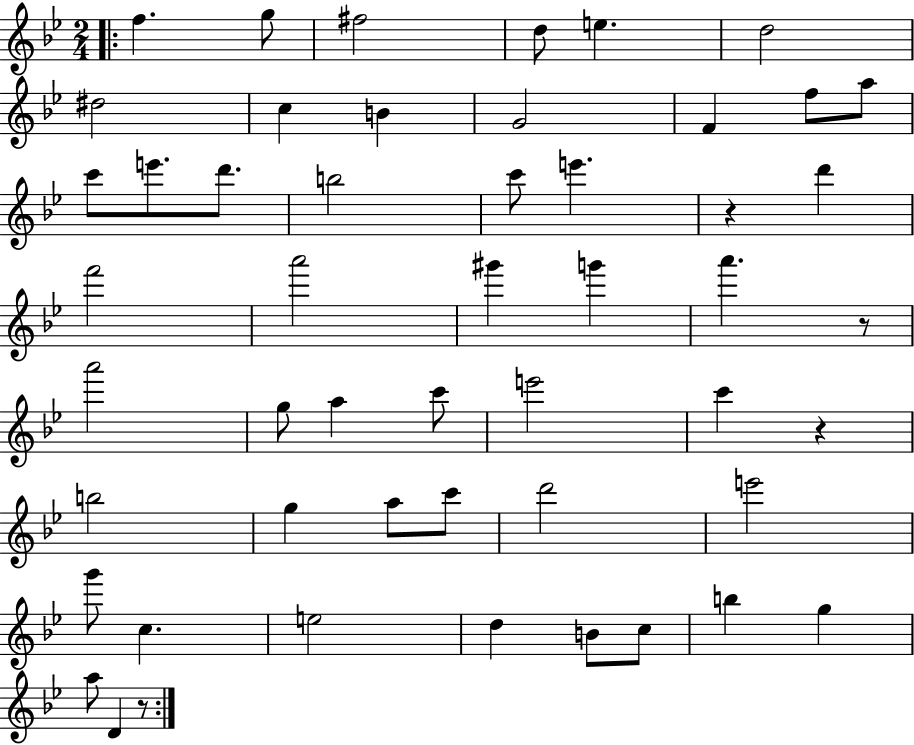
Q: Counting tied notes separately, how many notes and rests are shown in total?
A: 51